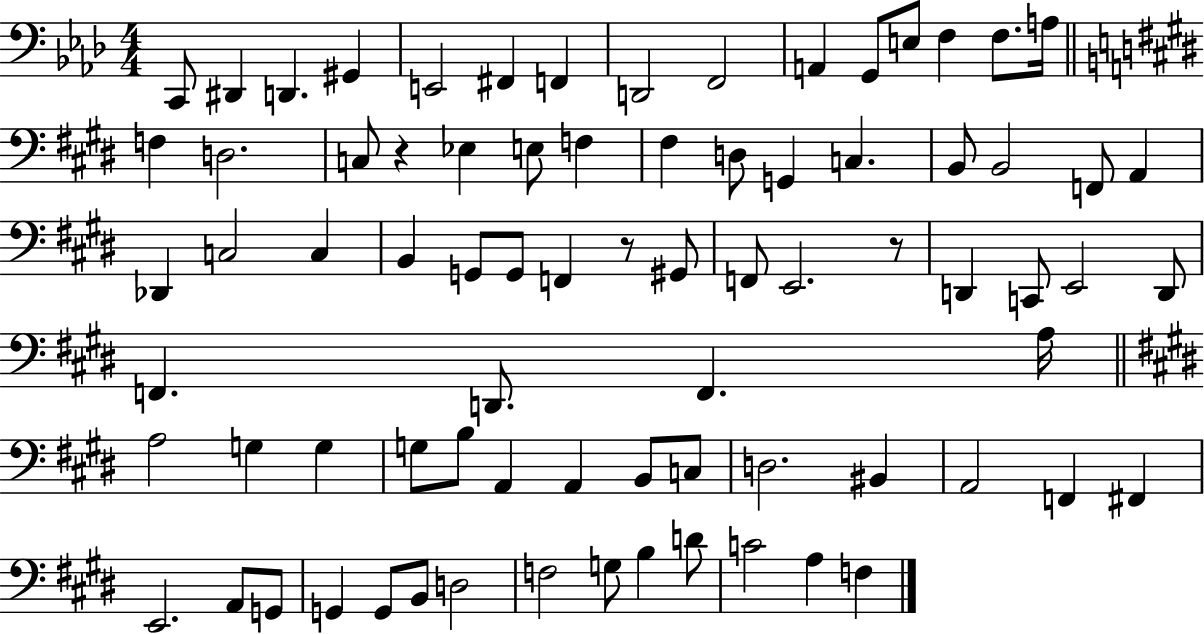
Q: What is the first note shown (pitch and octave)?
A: C2